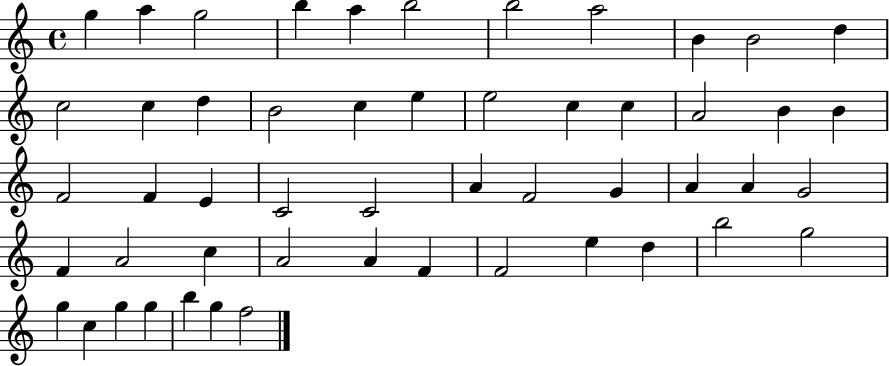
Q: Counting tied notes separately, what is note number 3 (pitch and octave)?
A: G5